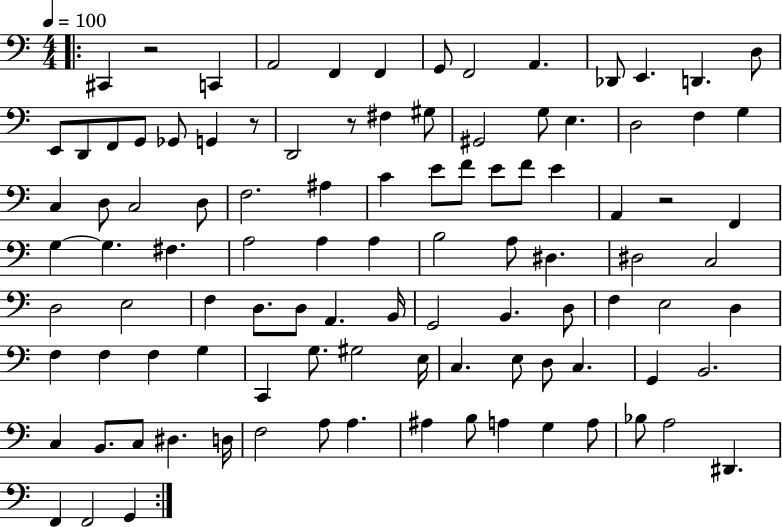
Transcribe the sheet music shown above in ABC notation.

X:1
T:
M:4/4
L:1/8
Q:1/4=100
K:C clef=bass
|: ^C,,2 z4 =C,,2 | A,,4 F,,2 F,,2 | G,, F,,4 A,,3 | _D,, E,,3 =D,,3 =D, |
E,, D,, F,, G,, _G,, =G,,2 z | D,,4 z ^F,2 ^G, | ^G,,4 =G, E,3 | D,4 F,2 G,2 |
C,2 D, C,4 D, | F,6 ^A,2 | C2 E F E F E2 | A,,2 z4 F,,2 |
G,2- G,3 ^F,3 | A,4 A,2 A,2 | B,4 A, ^D,3 | ^D,4 C,4 |
D,4 E,4 | F,2 D,3/2 D, A,,3 B,,/2 | G,,4 B,,3 D, | F,2 E,4 D,2 |
F,2 F,2 F,2 G,2 | C,,2 G,3/2 ^G,4 E,/2 | C,3 E, D, C,3 | G,,2 B,,6 |
C,2 B,,3/2 C, ^D,3 =D,/2 | F,4 A, A,3 | ^A,2 B, =A,2 G,2 =A, | _B, A,4 ^D,,3 |
F,,2 F,,4 G,,2 :|